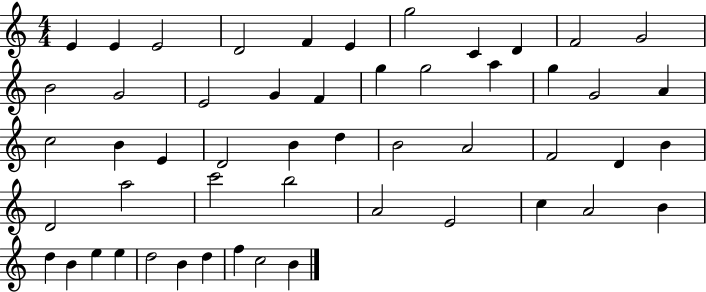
E4/q E4/q E4/h D4/h F4/q E4/q G5/h C4/q D4/q F4/h G4/h B4/h G4/h E4/h G4/q F4/q G5/q G5/h A5/q G5/q G4/h A4/q C5/h B4/q E4/q D4/h B4/q D5/q B4/h A4/h F4/h D4/q B4/q D4/h A5/h C6/h B5/h A4/h E4/h C5/q A4/h B4/q D5/q B4/q E5/q E5/q D5/h B4/q D5/q F5/q C5/h B4/q